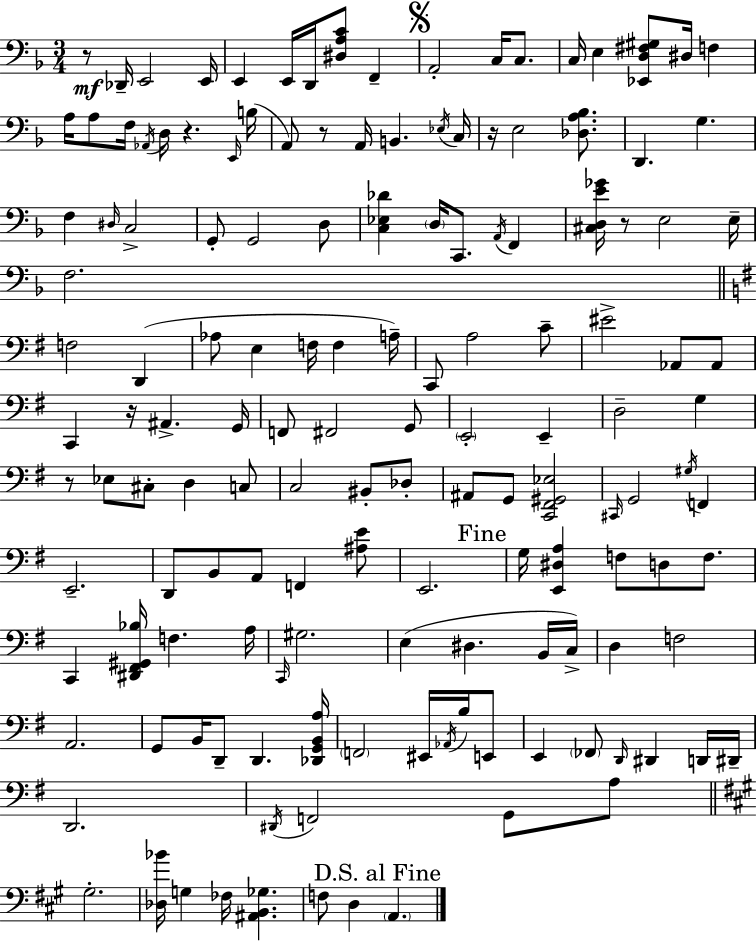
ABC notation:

X:1
T:
M:3/4
L:1/8
K:Dm clef=bass
!mf!z !tenuto!_D,,/2 E,,4 E,,/2 | E,,2 E,,/2 D,,/2 [^D,A,C] !tenuto!F,,2 !segno!| .A,,4 C,/2 C,3/2 | C,/2 E,2 [_E,,D,^F,^G,] ^D,/2 =F,2 |
A,/2 A, F,/2 {/_A,,/2} D,/2 z3 {E,,/2} (=B,/2 | A,,) z A,,/2 =B,,3 {/_E,/2} C,/2 | z/2 E,4 [_D,A,B,]3/2 | D,,3 G,3 |
F,2 {^D,/2} !accent!C,4 | .G,, G,,4 D, | [C,_E,_D]2 =D,/2 C,,3/2 {/A,,/2} F,,2 | [^C,D,E_G]/2 z E,4 !tenuto!E,/2 |
F,6 ||
K:G clef=bass
=F,4 (D,,2 | _A, E,2 =F,/2 =F,2 !tenuto!=A,/2) | C,, A,4 !tenuto!C | !accent!^E4 _A,, _A,, |
C,,2 z/2 !accent!^A,,3 G,,/2 | =F,, ^F,,4 G,, | .E,,4 !tenuto!E,,2 | !tenuto!D,4 G,2 |
z _E, .^C, D,2 =C, | C,4 .^B,, ._D, | ^A,, G,, [C,,F,,^G,,_E,]4 | {^C,,/2} G,,4 {/^G,/2} =F,,2 |
!tenuto!E,,6 | D,, B,, A,, =F,,2 [^A,E] | E,,6 "^Fine"| G,/2 [E,,^D,A,]2 =F, =D, =F,3/2 |
C,,2 [^D,,F,,^G,,_B,]/2 =F,3 A,/2 | {C,,/2} ^G,6 | (E,2 ^D,3 B,,/2 !accent!C,/2) | D,2 =F,4 |
A,,6 | G,, B,,/2 !tenuto!D,, D,,3 [_D,,G,,B,,A,]/2 | =F,,4 ^E,,/2 {/_A,,/2} B,/2 =E,, | E,,2 _F,, {D,,/2} ^D,,2 =D,,/2 !tenuto!^D,,/2 |
D,,6 | {/^D,,/2} =F,,4 G,, A, ||
K:A clef=bass
.G,6 | [_D,_B]/2 =G,2 _F,/2 [^A,,=B,,_G,]3 | =F, D,2 A,,3 "^D.S. al Fine"|]